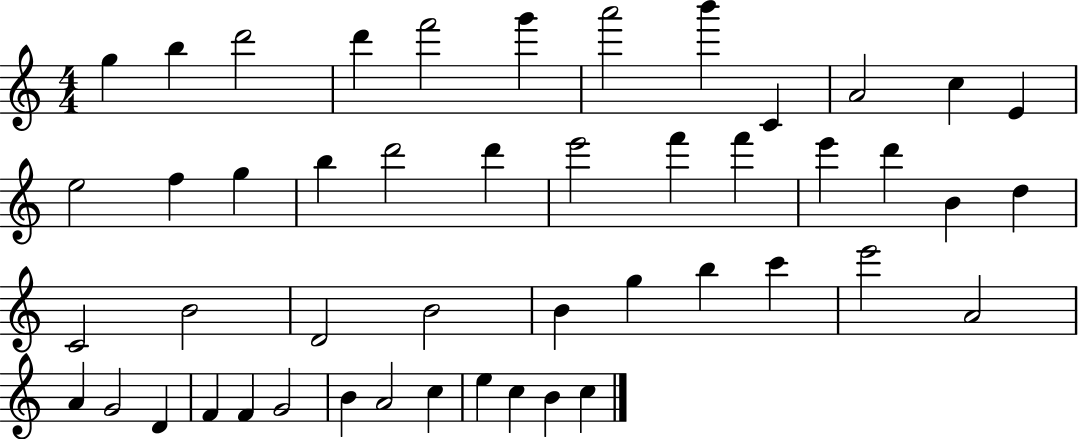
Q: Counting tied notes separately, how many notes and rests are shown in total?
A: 48